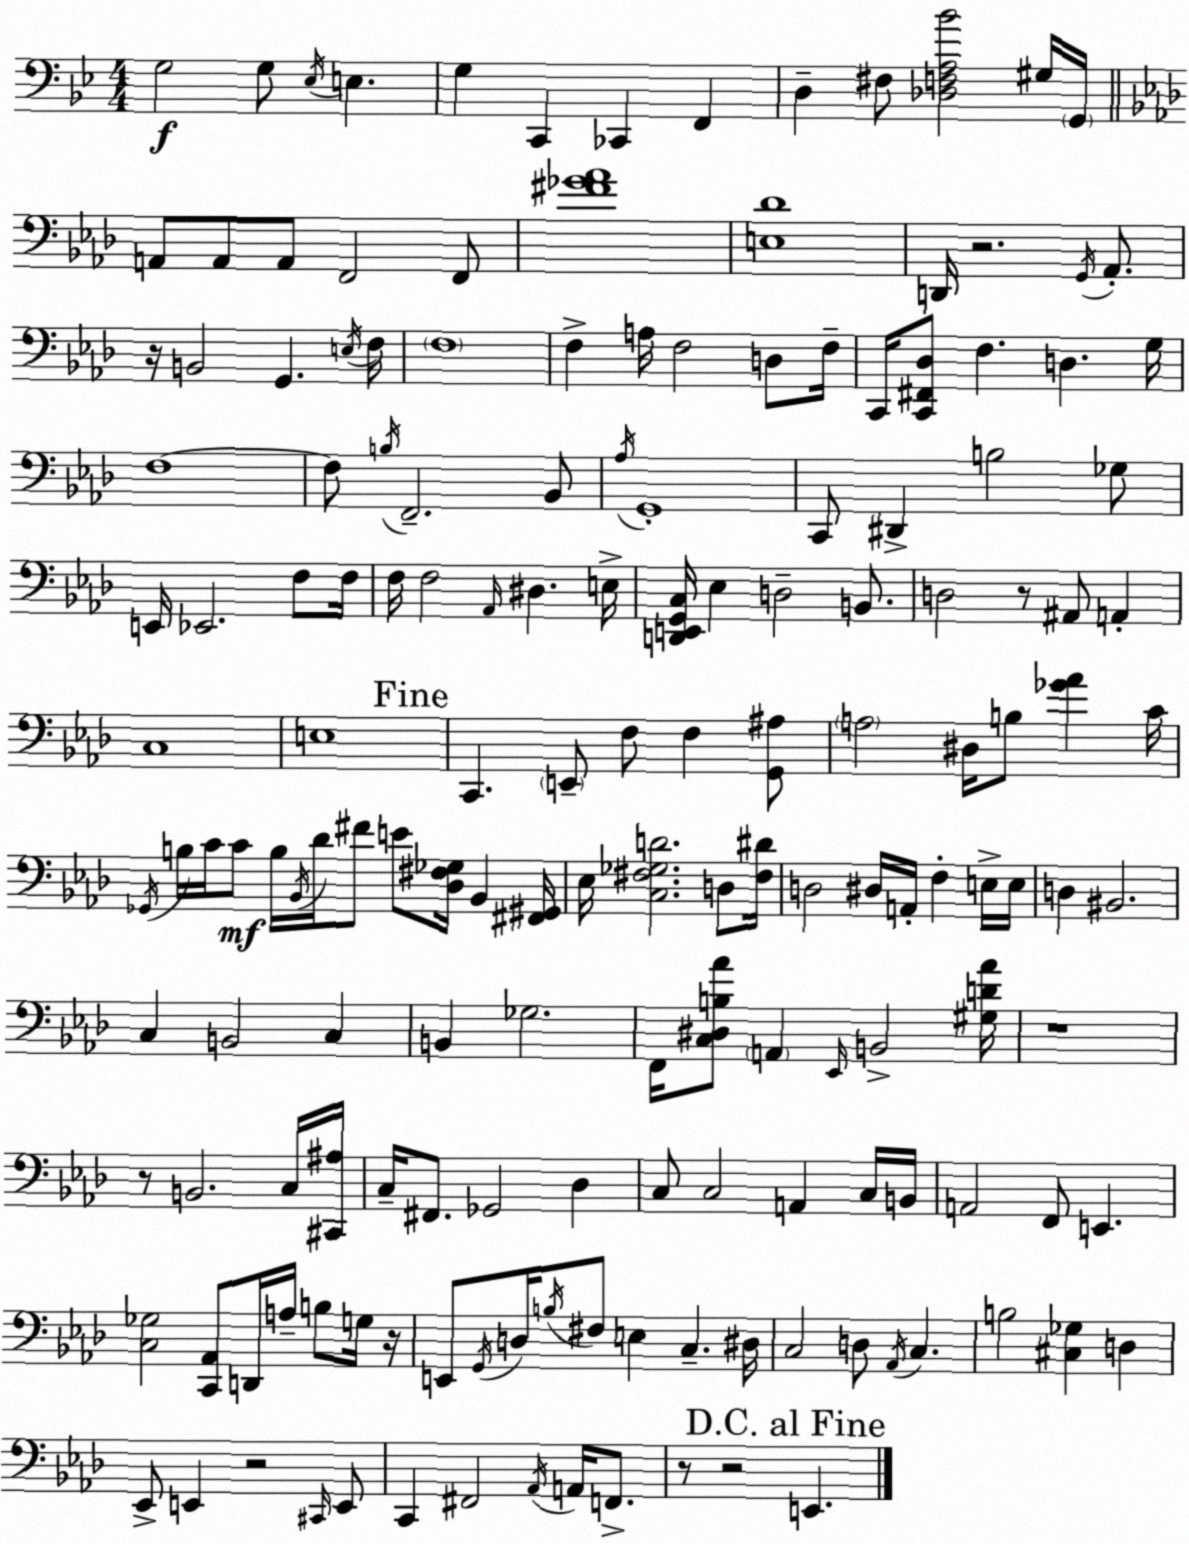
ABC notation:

X:1
T:
M:4/4
L:1/8
K:Bb clef=bass
!f!G,4 G, {/E,/2} =E,3 | G,2 C,,2 _C,,2 F,,2 | !tenuto!D,2 ^F, [_D,=F,A,B]4 ^G,/2 =G,,/2 ||
K:Fm clef=bass
=A,, =A,, =A,, F,,4 F,, | [^F_GA]8 | [=E,D]8 | =D,,/2 z6 {/G,,/2} .A,,3/2 |
z/2 =B,,4 G,,3 {/=E,/2} F,/2 | F,8 | !accent!F,2 =A,/2 F,4 =D, !tenuto!F,/2 | C,,/2 [C,,^F,,D,] =F,3 =D,3 G,/2 |
F,8- | F, {/=B,/2} !tenuto!F,,6 _B,, | {/A,/2} .G,,8 | C,, !accent!^D,,2 =B,4 _G, |
=E,,/2 _E,,6 F, F,/2 | F,/2 F,4 {A,,/2} ^D,3 !accent!=E,/2 | [=D,,=E,,G,,C,]/2 _E,2 !tenuto!=D,4 =B,,3/2 | =D,4 z ^A,, .=A,,2 |
C,8 | =E,8 "^Fine"| C,,3 !tenuto!=E,, F, F,2 [G,,^A,] | =A,4 ^D,/2 =B, [_G_A]2 C/2 |
{/_G,,/2} =B,/2 C/2 !mf!C =B,/2 {/_B,,/2} D/2 ^F =E [D,^F,_G,]/2 _B,,2 [^F,,^G,,]/2 | E,/2 [C,^F,_G,=D]6 =D, [^F,^D]/2 | =D,4 ^D,/2 .=A,,/2 .F,2 !accent!=E,/2 =E,/2 | =D,2 ^B,,6 |
C,2 =B,,4 C,2 | =B,,2 _G,6 | F,,/2 [C,^D,=B,A] =A,,2 {E,,/2} !accent!=B,,4 [^G,=D_A]/2 | z8 |
z =B,,6 C,/2 [^C,,^A,]/2 | !tenuto!C,/2 ^F,,3/2 _G,,4 D,2 | C, C,4 =A,,2 C,/2 =B,,/2 | =A,,4 F,, =E,,3 |
[C,_G,]4 [C,,A,,] =D,,/2 !tenuto!=A,/2 =B, =G,/2 z/2 | =E,, {/G,,/2} =D,/2 {/=B,/2} ^F, =E,2 !tenuto!C,3 ^D,/2 | C,4 =D, {/A,,/2} C,3 | =B,4 [^C,_G,]2 =D,2 |
!accent!E,, =E,,2 z4 {^C,,/2} =E,, | C,,2 ^F,,4 {/A,,/2} =A,,/2 !accent!=F,,3/2 | z z4 =E,,3 "^D.C. al Fine"|]